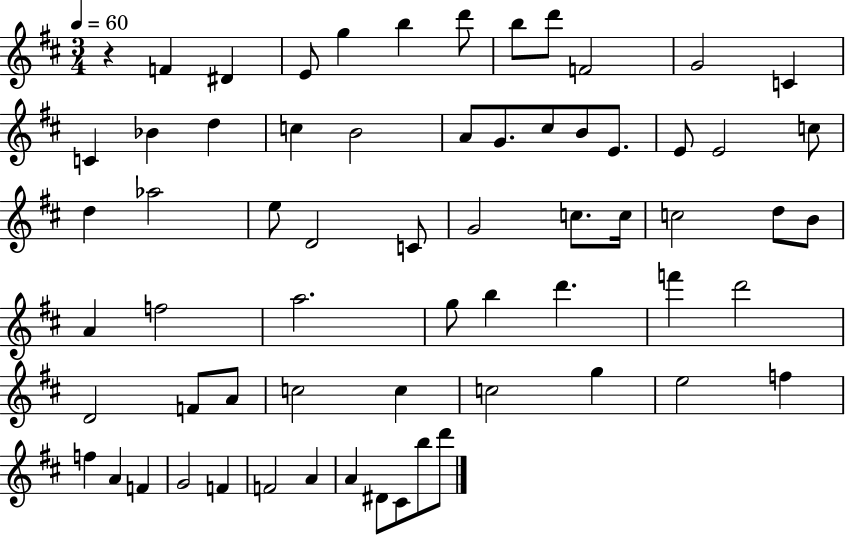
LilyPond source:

{
  \clef treble
  \numericTimeSignature
  \time 3/4
  \key d \major
  \tempo 4 = 60
  r4 f'4 dis'4 | e'8 g''4 b''4 d'''8 | b''8 d'''8 f'2 | g'2 c'4 | \break c'4 bes'4 d''4 | c''4 b'2 | a'8 g'8. cis''8 b'8 e'8. | e'8 e'2 c''8 | \break d''4 aes''2 | e''8 d'2 c'8 | g'2 c''8. c''16 | c''2 d''8 b'8 | \break a'4 f''2 | a''2. | g''8 b''4 d'''4. | f'''4 d'''2 | \break d'2 f'8 a'8 | c''2 c''4 | c''2 g''4 | e''2 f''4 | \break f''4 a'4 f'4 | g'2 f'4 | f'2 a'4 | a'4 dis'8 cis'8 b''8 d'''8 | \break \bar "|."
}